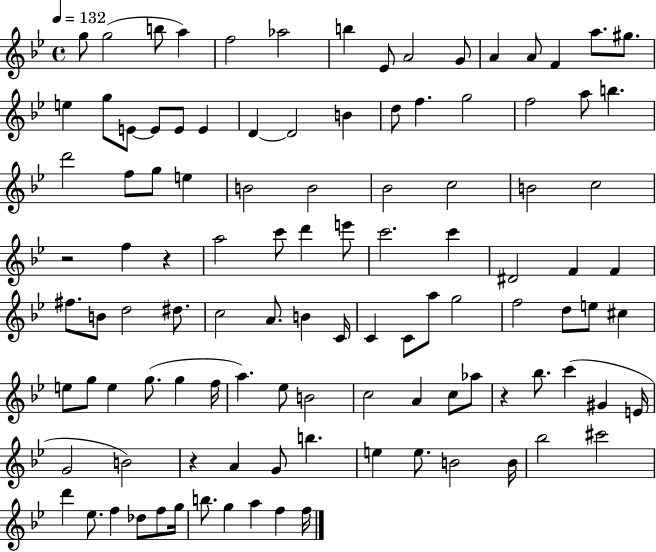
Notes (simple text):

G5/e G5/h B5/e A5/q F5/h Ab5/h B5/q Eb4/e A4/h G4/e A4/q A4/e F4/q A5/e. G#5/e. E5/q G5/e E4/e E4/e E4/e E4/q D4/q D4/h B4/q D5/e F5/q. G5/h F5/h A5/e B5/q. D6/h F5/e G5/e E5/q B4/h B4/h Bb4/h C5/h B4/h C5/h R/h F5/q R/q A5/h C6/e D6/q E6/e C6/h. C6/q D#4/h F4/q F4/q F#5/e. B4/e D5/h D#5/e. C5/h A4/e. B4/q C4/s C4/q C4/e A5/e G5/h F5/h D5/e E5/e C#5/q E5/e G5/e E5/q G5/e. G5/q F5/s A5/q. Eb5/e B4/h C5/h A4/q C5/e Ab5/e R/q Bb5/e. C6/q G#4/q E4/s G4/h B4/h R/q A4/q G4/e B5/q. E5/q E5/e. B4/h B4/s Bb5/h C#6/h D6/q Eb5/e. F5/q Db5/e F5/e G5/s B5/e. G5/q A5/q F5/q F5/s